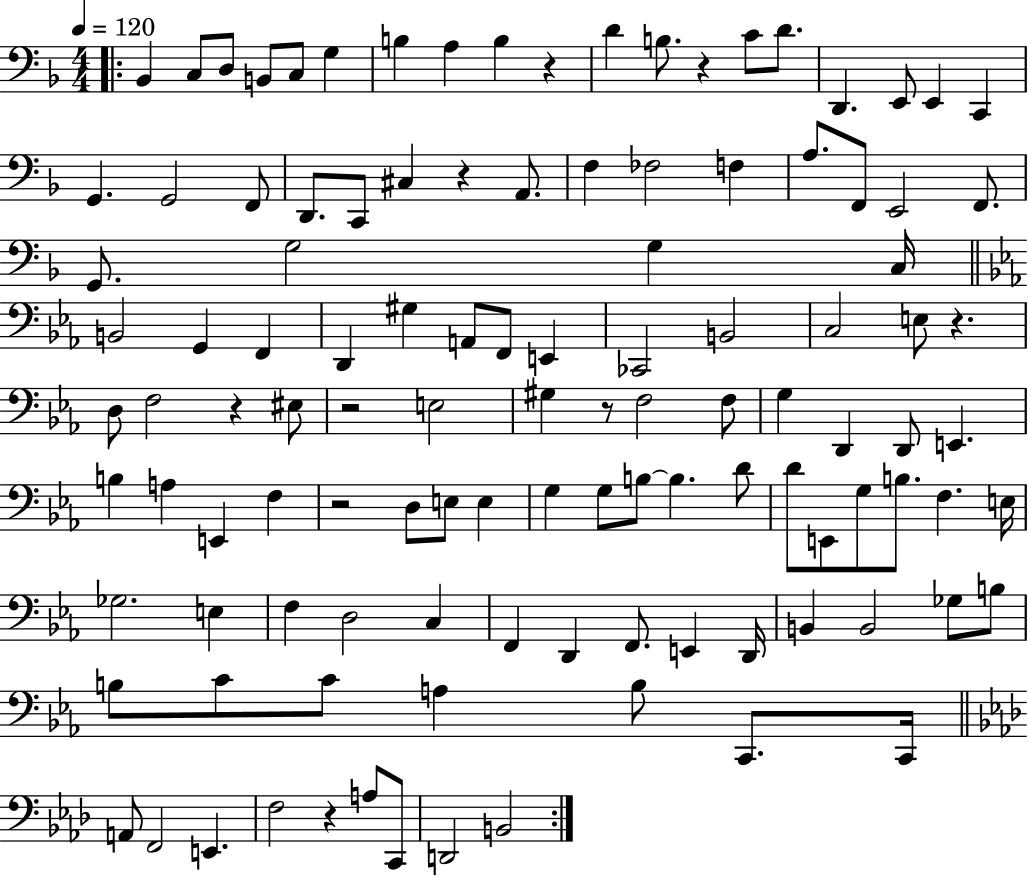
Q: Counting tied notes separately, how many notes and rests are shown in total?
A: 114